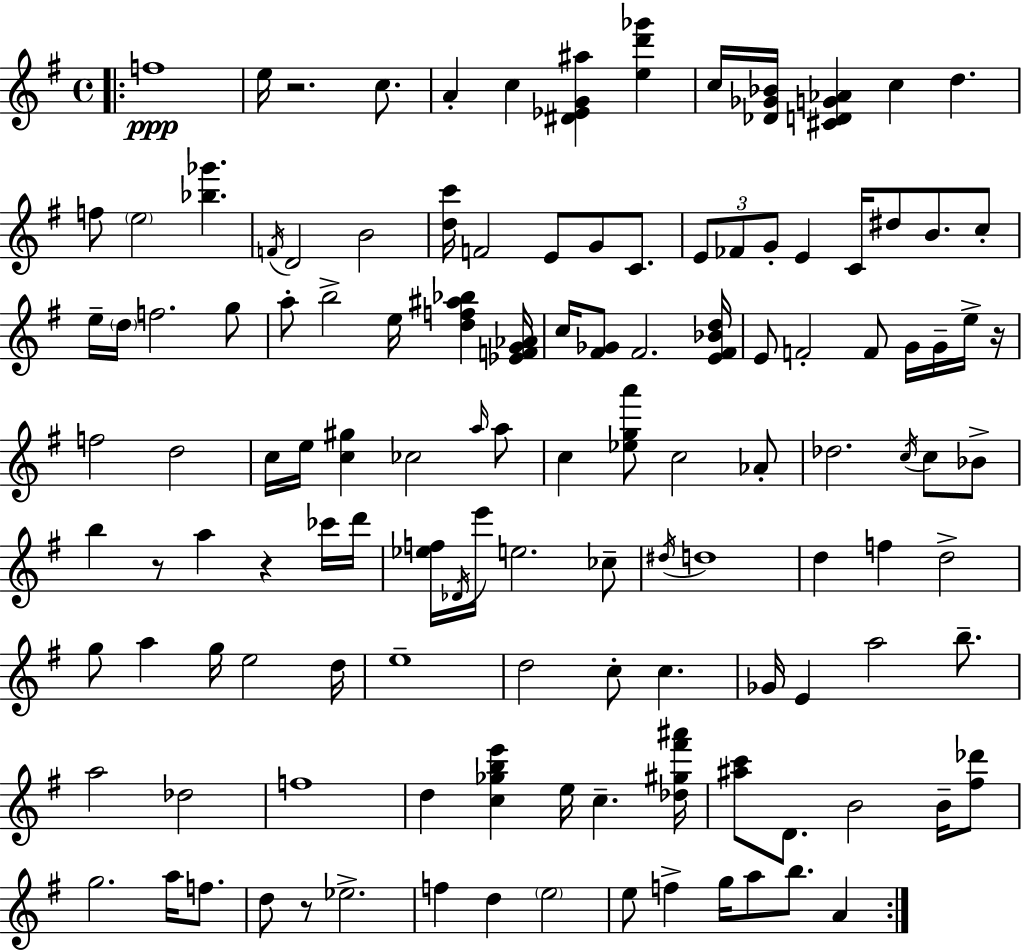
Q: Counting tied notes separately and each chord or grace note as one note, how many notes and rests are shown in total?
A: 125